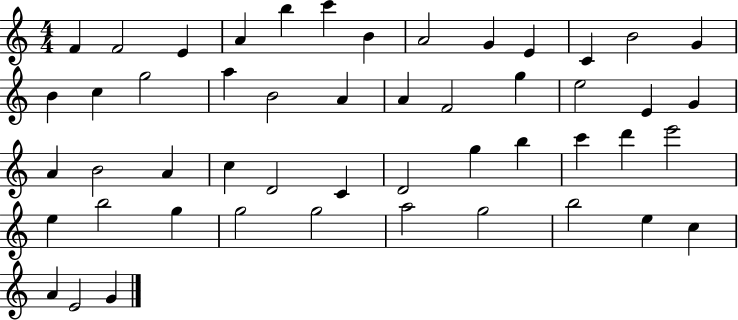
X:1
T:
M:4/4
L:1/8
K:C
F2 F4 E2 | A2 b2 c'2 B2 | A4 G2 E2 | C2 B4 G2 |
B2 c2 g4 | a2 B4 A2 | A2 F4 g2 | e4 E2 G2 |
A2 B4 A2 | c2 D4 C2 | D4 g2 b2 | c'2 d'2 e'4 |
e2 b4 g2 | g4 g4 | a4 g4 | b4 e2 c2 |
A2 E4 G2 |]